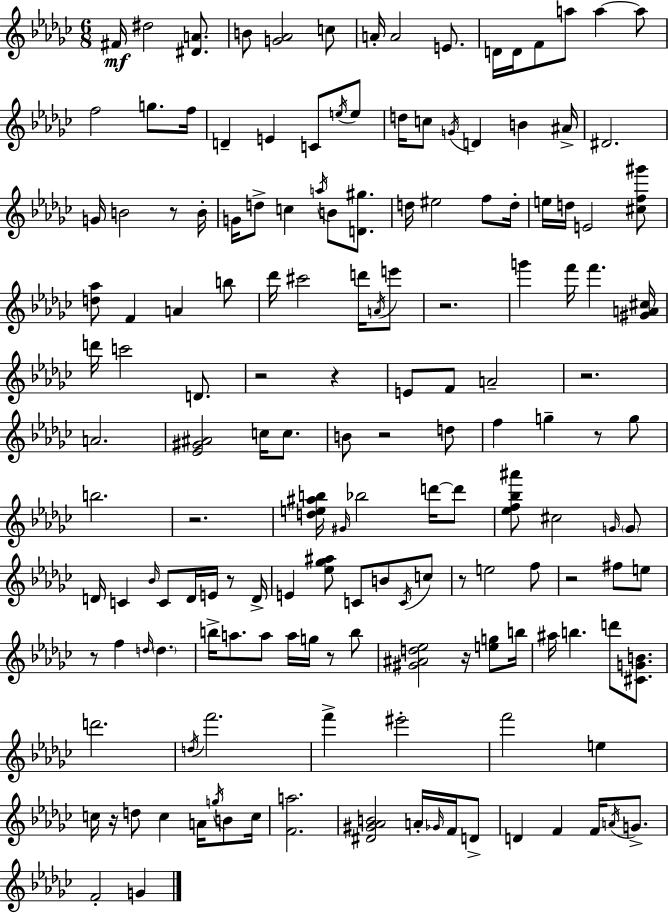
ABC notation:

X:1
T:
M:6/8
L:1/8
K:Ebm
!mf!^F/2 ^d4 [^D=A]3/2 | =B [=GA]4 =c | .=A/2 =A4 =E3/2 | =D/2 =D/2 F =a =a2- =a |
f4 =g3/2 f/2 | !tenuto!=D2 =E2 =C {/=e/2} =e | =d/2 =c {/=G/2} =D2 =B2 !accent!^A/2 | ^D6 |
=G/2 =B4 z .=B/2 | =G/2 !accent!=d =c2 {/=a/2} =B [=D^g]3/2 | =d/2 ^e4 f .=d/2 | =e/2 =d/2 =E4 [^cf^g'] |
[=da] F2 =A2 =b | d'/2 ^c'4 =d'/2 {/=A/2} =e' | z6 | =g'2 f'/2 f'3 [^G=A^c]/2 |
=d'/2 =c'4 =D3/2 | z4 z2 | =E F !tenuto!=A4 | z6 |
=A6 | [E^G^A]4 =c/2 =c3/2 | =B z4 =d | f2 !tenuto!=g2 z =g |
=b6 | z6 | [=d=e^a=b]/2 {^G/2} _b4 =d'/2- =d' | [efb^a'] ^c4 {=G/2} =G |
=D/2 =C2 {B/2} =C =D/2 =E/2 z !accent!=D/2 | =E2 [_eg^a] =C =B {/=C/2} =c | z =e4 f | z4 ^f =e |
z f2 {=d/2} =d3 | !accent!=b/2 =a3/2 =a =a/2 =g/2 z =b | [^G^A=de]4 z/2 [=e=g] =b/2 | ^a/2 =b3 =d' [^C=G=B]3/2 |
=d'6 | {/=d/2} f'6 | !accent!f'2 .^e'4 | f'4 =e2 |
=c/2 z/2 =d =c2 =A/2 {/=g/2} =B =c/2 | [F=a]6 | [^D^GA=B]4 .=A/2 {_G/2} F/2 !accent!=D | =D2 F2 F/2 {/=A/2} !accent!=G3/2 |
.F4 =G2 |]